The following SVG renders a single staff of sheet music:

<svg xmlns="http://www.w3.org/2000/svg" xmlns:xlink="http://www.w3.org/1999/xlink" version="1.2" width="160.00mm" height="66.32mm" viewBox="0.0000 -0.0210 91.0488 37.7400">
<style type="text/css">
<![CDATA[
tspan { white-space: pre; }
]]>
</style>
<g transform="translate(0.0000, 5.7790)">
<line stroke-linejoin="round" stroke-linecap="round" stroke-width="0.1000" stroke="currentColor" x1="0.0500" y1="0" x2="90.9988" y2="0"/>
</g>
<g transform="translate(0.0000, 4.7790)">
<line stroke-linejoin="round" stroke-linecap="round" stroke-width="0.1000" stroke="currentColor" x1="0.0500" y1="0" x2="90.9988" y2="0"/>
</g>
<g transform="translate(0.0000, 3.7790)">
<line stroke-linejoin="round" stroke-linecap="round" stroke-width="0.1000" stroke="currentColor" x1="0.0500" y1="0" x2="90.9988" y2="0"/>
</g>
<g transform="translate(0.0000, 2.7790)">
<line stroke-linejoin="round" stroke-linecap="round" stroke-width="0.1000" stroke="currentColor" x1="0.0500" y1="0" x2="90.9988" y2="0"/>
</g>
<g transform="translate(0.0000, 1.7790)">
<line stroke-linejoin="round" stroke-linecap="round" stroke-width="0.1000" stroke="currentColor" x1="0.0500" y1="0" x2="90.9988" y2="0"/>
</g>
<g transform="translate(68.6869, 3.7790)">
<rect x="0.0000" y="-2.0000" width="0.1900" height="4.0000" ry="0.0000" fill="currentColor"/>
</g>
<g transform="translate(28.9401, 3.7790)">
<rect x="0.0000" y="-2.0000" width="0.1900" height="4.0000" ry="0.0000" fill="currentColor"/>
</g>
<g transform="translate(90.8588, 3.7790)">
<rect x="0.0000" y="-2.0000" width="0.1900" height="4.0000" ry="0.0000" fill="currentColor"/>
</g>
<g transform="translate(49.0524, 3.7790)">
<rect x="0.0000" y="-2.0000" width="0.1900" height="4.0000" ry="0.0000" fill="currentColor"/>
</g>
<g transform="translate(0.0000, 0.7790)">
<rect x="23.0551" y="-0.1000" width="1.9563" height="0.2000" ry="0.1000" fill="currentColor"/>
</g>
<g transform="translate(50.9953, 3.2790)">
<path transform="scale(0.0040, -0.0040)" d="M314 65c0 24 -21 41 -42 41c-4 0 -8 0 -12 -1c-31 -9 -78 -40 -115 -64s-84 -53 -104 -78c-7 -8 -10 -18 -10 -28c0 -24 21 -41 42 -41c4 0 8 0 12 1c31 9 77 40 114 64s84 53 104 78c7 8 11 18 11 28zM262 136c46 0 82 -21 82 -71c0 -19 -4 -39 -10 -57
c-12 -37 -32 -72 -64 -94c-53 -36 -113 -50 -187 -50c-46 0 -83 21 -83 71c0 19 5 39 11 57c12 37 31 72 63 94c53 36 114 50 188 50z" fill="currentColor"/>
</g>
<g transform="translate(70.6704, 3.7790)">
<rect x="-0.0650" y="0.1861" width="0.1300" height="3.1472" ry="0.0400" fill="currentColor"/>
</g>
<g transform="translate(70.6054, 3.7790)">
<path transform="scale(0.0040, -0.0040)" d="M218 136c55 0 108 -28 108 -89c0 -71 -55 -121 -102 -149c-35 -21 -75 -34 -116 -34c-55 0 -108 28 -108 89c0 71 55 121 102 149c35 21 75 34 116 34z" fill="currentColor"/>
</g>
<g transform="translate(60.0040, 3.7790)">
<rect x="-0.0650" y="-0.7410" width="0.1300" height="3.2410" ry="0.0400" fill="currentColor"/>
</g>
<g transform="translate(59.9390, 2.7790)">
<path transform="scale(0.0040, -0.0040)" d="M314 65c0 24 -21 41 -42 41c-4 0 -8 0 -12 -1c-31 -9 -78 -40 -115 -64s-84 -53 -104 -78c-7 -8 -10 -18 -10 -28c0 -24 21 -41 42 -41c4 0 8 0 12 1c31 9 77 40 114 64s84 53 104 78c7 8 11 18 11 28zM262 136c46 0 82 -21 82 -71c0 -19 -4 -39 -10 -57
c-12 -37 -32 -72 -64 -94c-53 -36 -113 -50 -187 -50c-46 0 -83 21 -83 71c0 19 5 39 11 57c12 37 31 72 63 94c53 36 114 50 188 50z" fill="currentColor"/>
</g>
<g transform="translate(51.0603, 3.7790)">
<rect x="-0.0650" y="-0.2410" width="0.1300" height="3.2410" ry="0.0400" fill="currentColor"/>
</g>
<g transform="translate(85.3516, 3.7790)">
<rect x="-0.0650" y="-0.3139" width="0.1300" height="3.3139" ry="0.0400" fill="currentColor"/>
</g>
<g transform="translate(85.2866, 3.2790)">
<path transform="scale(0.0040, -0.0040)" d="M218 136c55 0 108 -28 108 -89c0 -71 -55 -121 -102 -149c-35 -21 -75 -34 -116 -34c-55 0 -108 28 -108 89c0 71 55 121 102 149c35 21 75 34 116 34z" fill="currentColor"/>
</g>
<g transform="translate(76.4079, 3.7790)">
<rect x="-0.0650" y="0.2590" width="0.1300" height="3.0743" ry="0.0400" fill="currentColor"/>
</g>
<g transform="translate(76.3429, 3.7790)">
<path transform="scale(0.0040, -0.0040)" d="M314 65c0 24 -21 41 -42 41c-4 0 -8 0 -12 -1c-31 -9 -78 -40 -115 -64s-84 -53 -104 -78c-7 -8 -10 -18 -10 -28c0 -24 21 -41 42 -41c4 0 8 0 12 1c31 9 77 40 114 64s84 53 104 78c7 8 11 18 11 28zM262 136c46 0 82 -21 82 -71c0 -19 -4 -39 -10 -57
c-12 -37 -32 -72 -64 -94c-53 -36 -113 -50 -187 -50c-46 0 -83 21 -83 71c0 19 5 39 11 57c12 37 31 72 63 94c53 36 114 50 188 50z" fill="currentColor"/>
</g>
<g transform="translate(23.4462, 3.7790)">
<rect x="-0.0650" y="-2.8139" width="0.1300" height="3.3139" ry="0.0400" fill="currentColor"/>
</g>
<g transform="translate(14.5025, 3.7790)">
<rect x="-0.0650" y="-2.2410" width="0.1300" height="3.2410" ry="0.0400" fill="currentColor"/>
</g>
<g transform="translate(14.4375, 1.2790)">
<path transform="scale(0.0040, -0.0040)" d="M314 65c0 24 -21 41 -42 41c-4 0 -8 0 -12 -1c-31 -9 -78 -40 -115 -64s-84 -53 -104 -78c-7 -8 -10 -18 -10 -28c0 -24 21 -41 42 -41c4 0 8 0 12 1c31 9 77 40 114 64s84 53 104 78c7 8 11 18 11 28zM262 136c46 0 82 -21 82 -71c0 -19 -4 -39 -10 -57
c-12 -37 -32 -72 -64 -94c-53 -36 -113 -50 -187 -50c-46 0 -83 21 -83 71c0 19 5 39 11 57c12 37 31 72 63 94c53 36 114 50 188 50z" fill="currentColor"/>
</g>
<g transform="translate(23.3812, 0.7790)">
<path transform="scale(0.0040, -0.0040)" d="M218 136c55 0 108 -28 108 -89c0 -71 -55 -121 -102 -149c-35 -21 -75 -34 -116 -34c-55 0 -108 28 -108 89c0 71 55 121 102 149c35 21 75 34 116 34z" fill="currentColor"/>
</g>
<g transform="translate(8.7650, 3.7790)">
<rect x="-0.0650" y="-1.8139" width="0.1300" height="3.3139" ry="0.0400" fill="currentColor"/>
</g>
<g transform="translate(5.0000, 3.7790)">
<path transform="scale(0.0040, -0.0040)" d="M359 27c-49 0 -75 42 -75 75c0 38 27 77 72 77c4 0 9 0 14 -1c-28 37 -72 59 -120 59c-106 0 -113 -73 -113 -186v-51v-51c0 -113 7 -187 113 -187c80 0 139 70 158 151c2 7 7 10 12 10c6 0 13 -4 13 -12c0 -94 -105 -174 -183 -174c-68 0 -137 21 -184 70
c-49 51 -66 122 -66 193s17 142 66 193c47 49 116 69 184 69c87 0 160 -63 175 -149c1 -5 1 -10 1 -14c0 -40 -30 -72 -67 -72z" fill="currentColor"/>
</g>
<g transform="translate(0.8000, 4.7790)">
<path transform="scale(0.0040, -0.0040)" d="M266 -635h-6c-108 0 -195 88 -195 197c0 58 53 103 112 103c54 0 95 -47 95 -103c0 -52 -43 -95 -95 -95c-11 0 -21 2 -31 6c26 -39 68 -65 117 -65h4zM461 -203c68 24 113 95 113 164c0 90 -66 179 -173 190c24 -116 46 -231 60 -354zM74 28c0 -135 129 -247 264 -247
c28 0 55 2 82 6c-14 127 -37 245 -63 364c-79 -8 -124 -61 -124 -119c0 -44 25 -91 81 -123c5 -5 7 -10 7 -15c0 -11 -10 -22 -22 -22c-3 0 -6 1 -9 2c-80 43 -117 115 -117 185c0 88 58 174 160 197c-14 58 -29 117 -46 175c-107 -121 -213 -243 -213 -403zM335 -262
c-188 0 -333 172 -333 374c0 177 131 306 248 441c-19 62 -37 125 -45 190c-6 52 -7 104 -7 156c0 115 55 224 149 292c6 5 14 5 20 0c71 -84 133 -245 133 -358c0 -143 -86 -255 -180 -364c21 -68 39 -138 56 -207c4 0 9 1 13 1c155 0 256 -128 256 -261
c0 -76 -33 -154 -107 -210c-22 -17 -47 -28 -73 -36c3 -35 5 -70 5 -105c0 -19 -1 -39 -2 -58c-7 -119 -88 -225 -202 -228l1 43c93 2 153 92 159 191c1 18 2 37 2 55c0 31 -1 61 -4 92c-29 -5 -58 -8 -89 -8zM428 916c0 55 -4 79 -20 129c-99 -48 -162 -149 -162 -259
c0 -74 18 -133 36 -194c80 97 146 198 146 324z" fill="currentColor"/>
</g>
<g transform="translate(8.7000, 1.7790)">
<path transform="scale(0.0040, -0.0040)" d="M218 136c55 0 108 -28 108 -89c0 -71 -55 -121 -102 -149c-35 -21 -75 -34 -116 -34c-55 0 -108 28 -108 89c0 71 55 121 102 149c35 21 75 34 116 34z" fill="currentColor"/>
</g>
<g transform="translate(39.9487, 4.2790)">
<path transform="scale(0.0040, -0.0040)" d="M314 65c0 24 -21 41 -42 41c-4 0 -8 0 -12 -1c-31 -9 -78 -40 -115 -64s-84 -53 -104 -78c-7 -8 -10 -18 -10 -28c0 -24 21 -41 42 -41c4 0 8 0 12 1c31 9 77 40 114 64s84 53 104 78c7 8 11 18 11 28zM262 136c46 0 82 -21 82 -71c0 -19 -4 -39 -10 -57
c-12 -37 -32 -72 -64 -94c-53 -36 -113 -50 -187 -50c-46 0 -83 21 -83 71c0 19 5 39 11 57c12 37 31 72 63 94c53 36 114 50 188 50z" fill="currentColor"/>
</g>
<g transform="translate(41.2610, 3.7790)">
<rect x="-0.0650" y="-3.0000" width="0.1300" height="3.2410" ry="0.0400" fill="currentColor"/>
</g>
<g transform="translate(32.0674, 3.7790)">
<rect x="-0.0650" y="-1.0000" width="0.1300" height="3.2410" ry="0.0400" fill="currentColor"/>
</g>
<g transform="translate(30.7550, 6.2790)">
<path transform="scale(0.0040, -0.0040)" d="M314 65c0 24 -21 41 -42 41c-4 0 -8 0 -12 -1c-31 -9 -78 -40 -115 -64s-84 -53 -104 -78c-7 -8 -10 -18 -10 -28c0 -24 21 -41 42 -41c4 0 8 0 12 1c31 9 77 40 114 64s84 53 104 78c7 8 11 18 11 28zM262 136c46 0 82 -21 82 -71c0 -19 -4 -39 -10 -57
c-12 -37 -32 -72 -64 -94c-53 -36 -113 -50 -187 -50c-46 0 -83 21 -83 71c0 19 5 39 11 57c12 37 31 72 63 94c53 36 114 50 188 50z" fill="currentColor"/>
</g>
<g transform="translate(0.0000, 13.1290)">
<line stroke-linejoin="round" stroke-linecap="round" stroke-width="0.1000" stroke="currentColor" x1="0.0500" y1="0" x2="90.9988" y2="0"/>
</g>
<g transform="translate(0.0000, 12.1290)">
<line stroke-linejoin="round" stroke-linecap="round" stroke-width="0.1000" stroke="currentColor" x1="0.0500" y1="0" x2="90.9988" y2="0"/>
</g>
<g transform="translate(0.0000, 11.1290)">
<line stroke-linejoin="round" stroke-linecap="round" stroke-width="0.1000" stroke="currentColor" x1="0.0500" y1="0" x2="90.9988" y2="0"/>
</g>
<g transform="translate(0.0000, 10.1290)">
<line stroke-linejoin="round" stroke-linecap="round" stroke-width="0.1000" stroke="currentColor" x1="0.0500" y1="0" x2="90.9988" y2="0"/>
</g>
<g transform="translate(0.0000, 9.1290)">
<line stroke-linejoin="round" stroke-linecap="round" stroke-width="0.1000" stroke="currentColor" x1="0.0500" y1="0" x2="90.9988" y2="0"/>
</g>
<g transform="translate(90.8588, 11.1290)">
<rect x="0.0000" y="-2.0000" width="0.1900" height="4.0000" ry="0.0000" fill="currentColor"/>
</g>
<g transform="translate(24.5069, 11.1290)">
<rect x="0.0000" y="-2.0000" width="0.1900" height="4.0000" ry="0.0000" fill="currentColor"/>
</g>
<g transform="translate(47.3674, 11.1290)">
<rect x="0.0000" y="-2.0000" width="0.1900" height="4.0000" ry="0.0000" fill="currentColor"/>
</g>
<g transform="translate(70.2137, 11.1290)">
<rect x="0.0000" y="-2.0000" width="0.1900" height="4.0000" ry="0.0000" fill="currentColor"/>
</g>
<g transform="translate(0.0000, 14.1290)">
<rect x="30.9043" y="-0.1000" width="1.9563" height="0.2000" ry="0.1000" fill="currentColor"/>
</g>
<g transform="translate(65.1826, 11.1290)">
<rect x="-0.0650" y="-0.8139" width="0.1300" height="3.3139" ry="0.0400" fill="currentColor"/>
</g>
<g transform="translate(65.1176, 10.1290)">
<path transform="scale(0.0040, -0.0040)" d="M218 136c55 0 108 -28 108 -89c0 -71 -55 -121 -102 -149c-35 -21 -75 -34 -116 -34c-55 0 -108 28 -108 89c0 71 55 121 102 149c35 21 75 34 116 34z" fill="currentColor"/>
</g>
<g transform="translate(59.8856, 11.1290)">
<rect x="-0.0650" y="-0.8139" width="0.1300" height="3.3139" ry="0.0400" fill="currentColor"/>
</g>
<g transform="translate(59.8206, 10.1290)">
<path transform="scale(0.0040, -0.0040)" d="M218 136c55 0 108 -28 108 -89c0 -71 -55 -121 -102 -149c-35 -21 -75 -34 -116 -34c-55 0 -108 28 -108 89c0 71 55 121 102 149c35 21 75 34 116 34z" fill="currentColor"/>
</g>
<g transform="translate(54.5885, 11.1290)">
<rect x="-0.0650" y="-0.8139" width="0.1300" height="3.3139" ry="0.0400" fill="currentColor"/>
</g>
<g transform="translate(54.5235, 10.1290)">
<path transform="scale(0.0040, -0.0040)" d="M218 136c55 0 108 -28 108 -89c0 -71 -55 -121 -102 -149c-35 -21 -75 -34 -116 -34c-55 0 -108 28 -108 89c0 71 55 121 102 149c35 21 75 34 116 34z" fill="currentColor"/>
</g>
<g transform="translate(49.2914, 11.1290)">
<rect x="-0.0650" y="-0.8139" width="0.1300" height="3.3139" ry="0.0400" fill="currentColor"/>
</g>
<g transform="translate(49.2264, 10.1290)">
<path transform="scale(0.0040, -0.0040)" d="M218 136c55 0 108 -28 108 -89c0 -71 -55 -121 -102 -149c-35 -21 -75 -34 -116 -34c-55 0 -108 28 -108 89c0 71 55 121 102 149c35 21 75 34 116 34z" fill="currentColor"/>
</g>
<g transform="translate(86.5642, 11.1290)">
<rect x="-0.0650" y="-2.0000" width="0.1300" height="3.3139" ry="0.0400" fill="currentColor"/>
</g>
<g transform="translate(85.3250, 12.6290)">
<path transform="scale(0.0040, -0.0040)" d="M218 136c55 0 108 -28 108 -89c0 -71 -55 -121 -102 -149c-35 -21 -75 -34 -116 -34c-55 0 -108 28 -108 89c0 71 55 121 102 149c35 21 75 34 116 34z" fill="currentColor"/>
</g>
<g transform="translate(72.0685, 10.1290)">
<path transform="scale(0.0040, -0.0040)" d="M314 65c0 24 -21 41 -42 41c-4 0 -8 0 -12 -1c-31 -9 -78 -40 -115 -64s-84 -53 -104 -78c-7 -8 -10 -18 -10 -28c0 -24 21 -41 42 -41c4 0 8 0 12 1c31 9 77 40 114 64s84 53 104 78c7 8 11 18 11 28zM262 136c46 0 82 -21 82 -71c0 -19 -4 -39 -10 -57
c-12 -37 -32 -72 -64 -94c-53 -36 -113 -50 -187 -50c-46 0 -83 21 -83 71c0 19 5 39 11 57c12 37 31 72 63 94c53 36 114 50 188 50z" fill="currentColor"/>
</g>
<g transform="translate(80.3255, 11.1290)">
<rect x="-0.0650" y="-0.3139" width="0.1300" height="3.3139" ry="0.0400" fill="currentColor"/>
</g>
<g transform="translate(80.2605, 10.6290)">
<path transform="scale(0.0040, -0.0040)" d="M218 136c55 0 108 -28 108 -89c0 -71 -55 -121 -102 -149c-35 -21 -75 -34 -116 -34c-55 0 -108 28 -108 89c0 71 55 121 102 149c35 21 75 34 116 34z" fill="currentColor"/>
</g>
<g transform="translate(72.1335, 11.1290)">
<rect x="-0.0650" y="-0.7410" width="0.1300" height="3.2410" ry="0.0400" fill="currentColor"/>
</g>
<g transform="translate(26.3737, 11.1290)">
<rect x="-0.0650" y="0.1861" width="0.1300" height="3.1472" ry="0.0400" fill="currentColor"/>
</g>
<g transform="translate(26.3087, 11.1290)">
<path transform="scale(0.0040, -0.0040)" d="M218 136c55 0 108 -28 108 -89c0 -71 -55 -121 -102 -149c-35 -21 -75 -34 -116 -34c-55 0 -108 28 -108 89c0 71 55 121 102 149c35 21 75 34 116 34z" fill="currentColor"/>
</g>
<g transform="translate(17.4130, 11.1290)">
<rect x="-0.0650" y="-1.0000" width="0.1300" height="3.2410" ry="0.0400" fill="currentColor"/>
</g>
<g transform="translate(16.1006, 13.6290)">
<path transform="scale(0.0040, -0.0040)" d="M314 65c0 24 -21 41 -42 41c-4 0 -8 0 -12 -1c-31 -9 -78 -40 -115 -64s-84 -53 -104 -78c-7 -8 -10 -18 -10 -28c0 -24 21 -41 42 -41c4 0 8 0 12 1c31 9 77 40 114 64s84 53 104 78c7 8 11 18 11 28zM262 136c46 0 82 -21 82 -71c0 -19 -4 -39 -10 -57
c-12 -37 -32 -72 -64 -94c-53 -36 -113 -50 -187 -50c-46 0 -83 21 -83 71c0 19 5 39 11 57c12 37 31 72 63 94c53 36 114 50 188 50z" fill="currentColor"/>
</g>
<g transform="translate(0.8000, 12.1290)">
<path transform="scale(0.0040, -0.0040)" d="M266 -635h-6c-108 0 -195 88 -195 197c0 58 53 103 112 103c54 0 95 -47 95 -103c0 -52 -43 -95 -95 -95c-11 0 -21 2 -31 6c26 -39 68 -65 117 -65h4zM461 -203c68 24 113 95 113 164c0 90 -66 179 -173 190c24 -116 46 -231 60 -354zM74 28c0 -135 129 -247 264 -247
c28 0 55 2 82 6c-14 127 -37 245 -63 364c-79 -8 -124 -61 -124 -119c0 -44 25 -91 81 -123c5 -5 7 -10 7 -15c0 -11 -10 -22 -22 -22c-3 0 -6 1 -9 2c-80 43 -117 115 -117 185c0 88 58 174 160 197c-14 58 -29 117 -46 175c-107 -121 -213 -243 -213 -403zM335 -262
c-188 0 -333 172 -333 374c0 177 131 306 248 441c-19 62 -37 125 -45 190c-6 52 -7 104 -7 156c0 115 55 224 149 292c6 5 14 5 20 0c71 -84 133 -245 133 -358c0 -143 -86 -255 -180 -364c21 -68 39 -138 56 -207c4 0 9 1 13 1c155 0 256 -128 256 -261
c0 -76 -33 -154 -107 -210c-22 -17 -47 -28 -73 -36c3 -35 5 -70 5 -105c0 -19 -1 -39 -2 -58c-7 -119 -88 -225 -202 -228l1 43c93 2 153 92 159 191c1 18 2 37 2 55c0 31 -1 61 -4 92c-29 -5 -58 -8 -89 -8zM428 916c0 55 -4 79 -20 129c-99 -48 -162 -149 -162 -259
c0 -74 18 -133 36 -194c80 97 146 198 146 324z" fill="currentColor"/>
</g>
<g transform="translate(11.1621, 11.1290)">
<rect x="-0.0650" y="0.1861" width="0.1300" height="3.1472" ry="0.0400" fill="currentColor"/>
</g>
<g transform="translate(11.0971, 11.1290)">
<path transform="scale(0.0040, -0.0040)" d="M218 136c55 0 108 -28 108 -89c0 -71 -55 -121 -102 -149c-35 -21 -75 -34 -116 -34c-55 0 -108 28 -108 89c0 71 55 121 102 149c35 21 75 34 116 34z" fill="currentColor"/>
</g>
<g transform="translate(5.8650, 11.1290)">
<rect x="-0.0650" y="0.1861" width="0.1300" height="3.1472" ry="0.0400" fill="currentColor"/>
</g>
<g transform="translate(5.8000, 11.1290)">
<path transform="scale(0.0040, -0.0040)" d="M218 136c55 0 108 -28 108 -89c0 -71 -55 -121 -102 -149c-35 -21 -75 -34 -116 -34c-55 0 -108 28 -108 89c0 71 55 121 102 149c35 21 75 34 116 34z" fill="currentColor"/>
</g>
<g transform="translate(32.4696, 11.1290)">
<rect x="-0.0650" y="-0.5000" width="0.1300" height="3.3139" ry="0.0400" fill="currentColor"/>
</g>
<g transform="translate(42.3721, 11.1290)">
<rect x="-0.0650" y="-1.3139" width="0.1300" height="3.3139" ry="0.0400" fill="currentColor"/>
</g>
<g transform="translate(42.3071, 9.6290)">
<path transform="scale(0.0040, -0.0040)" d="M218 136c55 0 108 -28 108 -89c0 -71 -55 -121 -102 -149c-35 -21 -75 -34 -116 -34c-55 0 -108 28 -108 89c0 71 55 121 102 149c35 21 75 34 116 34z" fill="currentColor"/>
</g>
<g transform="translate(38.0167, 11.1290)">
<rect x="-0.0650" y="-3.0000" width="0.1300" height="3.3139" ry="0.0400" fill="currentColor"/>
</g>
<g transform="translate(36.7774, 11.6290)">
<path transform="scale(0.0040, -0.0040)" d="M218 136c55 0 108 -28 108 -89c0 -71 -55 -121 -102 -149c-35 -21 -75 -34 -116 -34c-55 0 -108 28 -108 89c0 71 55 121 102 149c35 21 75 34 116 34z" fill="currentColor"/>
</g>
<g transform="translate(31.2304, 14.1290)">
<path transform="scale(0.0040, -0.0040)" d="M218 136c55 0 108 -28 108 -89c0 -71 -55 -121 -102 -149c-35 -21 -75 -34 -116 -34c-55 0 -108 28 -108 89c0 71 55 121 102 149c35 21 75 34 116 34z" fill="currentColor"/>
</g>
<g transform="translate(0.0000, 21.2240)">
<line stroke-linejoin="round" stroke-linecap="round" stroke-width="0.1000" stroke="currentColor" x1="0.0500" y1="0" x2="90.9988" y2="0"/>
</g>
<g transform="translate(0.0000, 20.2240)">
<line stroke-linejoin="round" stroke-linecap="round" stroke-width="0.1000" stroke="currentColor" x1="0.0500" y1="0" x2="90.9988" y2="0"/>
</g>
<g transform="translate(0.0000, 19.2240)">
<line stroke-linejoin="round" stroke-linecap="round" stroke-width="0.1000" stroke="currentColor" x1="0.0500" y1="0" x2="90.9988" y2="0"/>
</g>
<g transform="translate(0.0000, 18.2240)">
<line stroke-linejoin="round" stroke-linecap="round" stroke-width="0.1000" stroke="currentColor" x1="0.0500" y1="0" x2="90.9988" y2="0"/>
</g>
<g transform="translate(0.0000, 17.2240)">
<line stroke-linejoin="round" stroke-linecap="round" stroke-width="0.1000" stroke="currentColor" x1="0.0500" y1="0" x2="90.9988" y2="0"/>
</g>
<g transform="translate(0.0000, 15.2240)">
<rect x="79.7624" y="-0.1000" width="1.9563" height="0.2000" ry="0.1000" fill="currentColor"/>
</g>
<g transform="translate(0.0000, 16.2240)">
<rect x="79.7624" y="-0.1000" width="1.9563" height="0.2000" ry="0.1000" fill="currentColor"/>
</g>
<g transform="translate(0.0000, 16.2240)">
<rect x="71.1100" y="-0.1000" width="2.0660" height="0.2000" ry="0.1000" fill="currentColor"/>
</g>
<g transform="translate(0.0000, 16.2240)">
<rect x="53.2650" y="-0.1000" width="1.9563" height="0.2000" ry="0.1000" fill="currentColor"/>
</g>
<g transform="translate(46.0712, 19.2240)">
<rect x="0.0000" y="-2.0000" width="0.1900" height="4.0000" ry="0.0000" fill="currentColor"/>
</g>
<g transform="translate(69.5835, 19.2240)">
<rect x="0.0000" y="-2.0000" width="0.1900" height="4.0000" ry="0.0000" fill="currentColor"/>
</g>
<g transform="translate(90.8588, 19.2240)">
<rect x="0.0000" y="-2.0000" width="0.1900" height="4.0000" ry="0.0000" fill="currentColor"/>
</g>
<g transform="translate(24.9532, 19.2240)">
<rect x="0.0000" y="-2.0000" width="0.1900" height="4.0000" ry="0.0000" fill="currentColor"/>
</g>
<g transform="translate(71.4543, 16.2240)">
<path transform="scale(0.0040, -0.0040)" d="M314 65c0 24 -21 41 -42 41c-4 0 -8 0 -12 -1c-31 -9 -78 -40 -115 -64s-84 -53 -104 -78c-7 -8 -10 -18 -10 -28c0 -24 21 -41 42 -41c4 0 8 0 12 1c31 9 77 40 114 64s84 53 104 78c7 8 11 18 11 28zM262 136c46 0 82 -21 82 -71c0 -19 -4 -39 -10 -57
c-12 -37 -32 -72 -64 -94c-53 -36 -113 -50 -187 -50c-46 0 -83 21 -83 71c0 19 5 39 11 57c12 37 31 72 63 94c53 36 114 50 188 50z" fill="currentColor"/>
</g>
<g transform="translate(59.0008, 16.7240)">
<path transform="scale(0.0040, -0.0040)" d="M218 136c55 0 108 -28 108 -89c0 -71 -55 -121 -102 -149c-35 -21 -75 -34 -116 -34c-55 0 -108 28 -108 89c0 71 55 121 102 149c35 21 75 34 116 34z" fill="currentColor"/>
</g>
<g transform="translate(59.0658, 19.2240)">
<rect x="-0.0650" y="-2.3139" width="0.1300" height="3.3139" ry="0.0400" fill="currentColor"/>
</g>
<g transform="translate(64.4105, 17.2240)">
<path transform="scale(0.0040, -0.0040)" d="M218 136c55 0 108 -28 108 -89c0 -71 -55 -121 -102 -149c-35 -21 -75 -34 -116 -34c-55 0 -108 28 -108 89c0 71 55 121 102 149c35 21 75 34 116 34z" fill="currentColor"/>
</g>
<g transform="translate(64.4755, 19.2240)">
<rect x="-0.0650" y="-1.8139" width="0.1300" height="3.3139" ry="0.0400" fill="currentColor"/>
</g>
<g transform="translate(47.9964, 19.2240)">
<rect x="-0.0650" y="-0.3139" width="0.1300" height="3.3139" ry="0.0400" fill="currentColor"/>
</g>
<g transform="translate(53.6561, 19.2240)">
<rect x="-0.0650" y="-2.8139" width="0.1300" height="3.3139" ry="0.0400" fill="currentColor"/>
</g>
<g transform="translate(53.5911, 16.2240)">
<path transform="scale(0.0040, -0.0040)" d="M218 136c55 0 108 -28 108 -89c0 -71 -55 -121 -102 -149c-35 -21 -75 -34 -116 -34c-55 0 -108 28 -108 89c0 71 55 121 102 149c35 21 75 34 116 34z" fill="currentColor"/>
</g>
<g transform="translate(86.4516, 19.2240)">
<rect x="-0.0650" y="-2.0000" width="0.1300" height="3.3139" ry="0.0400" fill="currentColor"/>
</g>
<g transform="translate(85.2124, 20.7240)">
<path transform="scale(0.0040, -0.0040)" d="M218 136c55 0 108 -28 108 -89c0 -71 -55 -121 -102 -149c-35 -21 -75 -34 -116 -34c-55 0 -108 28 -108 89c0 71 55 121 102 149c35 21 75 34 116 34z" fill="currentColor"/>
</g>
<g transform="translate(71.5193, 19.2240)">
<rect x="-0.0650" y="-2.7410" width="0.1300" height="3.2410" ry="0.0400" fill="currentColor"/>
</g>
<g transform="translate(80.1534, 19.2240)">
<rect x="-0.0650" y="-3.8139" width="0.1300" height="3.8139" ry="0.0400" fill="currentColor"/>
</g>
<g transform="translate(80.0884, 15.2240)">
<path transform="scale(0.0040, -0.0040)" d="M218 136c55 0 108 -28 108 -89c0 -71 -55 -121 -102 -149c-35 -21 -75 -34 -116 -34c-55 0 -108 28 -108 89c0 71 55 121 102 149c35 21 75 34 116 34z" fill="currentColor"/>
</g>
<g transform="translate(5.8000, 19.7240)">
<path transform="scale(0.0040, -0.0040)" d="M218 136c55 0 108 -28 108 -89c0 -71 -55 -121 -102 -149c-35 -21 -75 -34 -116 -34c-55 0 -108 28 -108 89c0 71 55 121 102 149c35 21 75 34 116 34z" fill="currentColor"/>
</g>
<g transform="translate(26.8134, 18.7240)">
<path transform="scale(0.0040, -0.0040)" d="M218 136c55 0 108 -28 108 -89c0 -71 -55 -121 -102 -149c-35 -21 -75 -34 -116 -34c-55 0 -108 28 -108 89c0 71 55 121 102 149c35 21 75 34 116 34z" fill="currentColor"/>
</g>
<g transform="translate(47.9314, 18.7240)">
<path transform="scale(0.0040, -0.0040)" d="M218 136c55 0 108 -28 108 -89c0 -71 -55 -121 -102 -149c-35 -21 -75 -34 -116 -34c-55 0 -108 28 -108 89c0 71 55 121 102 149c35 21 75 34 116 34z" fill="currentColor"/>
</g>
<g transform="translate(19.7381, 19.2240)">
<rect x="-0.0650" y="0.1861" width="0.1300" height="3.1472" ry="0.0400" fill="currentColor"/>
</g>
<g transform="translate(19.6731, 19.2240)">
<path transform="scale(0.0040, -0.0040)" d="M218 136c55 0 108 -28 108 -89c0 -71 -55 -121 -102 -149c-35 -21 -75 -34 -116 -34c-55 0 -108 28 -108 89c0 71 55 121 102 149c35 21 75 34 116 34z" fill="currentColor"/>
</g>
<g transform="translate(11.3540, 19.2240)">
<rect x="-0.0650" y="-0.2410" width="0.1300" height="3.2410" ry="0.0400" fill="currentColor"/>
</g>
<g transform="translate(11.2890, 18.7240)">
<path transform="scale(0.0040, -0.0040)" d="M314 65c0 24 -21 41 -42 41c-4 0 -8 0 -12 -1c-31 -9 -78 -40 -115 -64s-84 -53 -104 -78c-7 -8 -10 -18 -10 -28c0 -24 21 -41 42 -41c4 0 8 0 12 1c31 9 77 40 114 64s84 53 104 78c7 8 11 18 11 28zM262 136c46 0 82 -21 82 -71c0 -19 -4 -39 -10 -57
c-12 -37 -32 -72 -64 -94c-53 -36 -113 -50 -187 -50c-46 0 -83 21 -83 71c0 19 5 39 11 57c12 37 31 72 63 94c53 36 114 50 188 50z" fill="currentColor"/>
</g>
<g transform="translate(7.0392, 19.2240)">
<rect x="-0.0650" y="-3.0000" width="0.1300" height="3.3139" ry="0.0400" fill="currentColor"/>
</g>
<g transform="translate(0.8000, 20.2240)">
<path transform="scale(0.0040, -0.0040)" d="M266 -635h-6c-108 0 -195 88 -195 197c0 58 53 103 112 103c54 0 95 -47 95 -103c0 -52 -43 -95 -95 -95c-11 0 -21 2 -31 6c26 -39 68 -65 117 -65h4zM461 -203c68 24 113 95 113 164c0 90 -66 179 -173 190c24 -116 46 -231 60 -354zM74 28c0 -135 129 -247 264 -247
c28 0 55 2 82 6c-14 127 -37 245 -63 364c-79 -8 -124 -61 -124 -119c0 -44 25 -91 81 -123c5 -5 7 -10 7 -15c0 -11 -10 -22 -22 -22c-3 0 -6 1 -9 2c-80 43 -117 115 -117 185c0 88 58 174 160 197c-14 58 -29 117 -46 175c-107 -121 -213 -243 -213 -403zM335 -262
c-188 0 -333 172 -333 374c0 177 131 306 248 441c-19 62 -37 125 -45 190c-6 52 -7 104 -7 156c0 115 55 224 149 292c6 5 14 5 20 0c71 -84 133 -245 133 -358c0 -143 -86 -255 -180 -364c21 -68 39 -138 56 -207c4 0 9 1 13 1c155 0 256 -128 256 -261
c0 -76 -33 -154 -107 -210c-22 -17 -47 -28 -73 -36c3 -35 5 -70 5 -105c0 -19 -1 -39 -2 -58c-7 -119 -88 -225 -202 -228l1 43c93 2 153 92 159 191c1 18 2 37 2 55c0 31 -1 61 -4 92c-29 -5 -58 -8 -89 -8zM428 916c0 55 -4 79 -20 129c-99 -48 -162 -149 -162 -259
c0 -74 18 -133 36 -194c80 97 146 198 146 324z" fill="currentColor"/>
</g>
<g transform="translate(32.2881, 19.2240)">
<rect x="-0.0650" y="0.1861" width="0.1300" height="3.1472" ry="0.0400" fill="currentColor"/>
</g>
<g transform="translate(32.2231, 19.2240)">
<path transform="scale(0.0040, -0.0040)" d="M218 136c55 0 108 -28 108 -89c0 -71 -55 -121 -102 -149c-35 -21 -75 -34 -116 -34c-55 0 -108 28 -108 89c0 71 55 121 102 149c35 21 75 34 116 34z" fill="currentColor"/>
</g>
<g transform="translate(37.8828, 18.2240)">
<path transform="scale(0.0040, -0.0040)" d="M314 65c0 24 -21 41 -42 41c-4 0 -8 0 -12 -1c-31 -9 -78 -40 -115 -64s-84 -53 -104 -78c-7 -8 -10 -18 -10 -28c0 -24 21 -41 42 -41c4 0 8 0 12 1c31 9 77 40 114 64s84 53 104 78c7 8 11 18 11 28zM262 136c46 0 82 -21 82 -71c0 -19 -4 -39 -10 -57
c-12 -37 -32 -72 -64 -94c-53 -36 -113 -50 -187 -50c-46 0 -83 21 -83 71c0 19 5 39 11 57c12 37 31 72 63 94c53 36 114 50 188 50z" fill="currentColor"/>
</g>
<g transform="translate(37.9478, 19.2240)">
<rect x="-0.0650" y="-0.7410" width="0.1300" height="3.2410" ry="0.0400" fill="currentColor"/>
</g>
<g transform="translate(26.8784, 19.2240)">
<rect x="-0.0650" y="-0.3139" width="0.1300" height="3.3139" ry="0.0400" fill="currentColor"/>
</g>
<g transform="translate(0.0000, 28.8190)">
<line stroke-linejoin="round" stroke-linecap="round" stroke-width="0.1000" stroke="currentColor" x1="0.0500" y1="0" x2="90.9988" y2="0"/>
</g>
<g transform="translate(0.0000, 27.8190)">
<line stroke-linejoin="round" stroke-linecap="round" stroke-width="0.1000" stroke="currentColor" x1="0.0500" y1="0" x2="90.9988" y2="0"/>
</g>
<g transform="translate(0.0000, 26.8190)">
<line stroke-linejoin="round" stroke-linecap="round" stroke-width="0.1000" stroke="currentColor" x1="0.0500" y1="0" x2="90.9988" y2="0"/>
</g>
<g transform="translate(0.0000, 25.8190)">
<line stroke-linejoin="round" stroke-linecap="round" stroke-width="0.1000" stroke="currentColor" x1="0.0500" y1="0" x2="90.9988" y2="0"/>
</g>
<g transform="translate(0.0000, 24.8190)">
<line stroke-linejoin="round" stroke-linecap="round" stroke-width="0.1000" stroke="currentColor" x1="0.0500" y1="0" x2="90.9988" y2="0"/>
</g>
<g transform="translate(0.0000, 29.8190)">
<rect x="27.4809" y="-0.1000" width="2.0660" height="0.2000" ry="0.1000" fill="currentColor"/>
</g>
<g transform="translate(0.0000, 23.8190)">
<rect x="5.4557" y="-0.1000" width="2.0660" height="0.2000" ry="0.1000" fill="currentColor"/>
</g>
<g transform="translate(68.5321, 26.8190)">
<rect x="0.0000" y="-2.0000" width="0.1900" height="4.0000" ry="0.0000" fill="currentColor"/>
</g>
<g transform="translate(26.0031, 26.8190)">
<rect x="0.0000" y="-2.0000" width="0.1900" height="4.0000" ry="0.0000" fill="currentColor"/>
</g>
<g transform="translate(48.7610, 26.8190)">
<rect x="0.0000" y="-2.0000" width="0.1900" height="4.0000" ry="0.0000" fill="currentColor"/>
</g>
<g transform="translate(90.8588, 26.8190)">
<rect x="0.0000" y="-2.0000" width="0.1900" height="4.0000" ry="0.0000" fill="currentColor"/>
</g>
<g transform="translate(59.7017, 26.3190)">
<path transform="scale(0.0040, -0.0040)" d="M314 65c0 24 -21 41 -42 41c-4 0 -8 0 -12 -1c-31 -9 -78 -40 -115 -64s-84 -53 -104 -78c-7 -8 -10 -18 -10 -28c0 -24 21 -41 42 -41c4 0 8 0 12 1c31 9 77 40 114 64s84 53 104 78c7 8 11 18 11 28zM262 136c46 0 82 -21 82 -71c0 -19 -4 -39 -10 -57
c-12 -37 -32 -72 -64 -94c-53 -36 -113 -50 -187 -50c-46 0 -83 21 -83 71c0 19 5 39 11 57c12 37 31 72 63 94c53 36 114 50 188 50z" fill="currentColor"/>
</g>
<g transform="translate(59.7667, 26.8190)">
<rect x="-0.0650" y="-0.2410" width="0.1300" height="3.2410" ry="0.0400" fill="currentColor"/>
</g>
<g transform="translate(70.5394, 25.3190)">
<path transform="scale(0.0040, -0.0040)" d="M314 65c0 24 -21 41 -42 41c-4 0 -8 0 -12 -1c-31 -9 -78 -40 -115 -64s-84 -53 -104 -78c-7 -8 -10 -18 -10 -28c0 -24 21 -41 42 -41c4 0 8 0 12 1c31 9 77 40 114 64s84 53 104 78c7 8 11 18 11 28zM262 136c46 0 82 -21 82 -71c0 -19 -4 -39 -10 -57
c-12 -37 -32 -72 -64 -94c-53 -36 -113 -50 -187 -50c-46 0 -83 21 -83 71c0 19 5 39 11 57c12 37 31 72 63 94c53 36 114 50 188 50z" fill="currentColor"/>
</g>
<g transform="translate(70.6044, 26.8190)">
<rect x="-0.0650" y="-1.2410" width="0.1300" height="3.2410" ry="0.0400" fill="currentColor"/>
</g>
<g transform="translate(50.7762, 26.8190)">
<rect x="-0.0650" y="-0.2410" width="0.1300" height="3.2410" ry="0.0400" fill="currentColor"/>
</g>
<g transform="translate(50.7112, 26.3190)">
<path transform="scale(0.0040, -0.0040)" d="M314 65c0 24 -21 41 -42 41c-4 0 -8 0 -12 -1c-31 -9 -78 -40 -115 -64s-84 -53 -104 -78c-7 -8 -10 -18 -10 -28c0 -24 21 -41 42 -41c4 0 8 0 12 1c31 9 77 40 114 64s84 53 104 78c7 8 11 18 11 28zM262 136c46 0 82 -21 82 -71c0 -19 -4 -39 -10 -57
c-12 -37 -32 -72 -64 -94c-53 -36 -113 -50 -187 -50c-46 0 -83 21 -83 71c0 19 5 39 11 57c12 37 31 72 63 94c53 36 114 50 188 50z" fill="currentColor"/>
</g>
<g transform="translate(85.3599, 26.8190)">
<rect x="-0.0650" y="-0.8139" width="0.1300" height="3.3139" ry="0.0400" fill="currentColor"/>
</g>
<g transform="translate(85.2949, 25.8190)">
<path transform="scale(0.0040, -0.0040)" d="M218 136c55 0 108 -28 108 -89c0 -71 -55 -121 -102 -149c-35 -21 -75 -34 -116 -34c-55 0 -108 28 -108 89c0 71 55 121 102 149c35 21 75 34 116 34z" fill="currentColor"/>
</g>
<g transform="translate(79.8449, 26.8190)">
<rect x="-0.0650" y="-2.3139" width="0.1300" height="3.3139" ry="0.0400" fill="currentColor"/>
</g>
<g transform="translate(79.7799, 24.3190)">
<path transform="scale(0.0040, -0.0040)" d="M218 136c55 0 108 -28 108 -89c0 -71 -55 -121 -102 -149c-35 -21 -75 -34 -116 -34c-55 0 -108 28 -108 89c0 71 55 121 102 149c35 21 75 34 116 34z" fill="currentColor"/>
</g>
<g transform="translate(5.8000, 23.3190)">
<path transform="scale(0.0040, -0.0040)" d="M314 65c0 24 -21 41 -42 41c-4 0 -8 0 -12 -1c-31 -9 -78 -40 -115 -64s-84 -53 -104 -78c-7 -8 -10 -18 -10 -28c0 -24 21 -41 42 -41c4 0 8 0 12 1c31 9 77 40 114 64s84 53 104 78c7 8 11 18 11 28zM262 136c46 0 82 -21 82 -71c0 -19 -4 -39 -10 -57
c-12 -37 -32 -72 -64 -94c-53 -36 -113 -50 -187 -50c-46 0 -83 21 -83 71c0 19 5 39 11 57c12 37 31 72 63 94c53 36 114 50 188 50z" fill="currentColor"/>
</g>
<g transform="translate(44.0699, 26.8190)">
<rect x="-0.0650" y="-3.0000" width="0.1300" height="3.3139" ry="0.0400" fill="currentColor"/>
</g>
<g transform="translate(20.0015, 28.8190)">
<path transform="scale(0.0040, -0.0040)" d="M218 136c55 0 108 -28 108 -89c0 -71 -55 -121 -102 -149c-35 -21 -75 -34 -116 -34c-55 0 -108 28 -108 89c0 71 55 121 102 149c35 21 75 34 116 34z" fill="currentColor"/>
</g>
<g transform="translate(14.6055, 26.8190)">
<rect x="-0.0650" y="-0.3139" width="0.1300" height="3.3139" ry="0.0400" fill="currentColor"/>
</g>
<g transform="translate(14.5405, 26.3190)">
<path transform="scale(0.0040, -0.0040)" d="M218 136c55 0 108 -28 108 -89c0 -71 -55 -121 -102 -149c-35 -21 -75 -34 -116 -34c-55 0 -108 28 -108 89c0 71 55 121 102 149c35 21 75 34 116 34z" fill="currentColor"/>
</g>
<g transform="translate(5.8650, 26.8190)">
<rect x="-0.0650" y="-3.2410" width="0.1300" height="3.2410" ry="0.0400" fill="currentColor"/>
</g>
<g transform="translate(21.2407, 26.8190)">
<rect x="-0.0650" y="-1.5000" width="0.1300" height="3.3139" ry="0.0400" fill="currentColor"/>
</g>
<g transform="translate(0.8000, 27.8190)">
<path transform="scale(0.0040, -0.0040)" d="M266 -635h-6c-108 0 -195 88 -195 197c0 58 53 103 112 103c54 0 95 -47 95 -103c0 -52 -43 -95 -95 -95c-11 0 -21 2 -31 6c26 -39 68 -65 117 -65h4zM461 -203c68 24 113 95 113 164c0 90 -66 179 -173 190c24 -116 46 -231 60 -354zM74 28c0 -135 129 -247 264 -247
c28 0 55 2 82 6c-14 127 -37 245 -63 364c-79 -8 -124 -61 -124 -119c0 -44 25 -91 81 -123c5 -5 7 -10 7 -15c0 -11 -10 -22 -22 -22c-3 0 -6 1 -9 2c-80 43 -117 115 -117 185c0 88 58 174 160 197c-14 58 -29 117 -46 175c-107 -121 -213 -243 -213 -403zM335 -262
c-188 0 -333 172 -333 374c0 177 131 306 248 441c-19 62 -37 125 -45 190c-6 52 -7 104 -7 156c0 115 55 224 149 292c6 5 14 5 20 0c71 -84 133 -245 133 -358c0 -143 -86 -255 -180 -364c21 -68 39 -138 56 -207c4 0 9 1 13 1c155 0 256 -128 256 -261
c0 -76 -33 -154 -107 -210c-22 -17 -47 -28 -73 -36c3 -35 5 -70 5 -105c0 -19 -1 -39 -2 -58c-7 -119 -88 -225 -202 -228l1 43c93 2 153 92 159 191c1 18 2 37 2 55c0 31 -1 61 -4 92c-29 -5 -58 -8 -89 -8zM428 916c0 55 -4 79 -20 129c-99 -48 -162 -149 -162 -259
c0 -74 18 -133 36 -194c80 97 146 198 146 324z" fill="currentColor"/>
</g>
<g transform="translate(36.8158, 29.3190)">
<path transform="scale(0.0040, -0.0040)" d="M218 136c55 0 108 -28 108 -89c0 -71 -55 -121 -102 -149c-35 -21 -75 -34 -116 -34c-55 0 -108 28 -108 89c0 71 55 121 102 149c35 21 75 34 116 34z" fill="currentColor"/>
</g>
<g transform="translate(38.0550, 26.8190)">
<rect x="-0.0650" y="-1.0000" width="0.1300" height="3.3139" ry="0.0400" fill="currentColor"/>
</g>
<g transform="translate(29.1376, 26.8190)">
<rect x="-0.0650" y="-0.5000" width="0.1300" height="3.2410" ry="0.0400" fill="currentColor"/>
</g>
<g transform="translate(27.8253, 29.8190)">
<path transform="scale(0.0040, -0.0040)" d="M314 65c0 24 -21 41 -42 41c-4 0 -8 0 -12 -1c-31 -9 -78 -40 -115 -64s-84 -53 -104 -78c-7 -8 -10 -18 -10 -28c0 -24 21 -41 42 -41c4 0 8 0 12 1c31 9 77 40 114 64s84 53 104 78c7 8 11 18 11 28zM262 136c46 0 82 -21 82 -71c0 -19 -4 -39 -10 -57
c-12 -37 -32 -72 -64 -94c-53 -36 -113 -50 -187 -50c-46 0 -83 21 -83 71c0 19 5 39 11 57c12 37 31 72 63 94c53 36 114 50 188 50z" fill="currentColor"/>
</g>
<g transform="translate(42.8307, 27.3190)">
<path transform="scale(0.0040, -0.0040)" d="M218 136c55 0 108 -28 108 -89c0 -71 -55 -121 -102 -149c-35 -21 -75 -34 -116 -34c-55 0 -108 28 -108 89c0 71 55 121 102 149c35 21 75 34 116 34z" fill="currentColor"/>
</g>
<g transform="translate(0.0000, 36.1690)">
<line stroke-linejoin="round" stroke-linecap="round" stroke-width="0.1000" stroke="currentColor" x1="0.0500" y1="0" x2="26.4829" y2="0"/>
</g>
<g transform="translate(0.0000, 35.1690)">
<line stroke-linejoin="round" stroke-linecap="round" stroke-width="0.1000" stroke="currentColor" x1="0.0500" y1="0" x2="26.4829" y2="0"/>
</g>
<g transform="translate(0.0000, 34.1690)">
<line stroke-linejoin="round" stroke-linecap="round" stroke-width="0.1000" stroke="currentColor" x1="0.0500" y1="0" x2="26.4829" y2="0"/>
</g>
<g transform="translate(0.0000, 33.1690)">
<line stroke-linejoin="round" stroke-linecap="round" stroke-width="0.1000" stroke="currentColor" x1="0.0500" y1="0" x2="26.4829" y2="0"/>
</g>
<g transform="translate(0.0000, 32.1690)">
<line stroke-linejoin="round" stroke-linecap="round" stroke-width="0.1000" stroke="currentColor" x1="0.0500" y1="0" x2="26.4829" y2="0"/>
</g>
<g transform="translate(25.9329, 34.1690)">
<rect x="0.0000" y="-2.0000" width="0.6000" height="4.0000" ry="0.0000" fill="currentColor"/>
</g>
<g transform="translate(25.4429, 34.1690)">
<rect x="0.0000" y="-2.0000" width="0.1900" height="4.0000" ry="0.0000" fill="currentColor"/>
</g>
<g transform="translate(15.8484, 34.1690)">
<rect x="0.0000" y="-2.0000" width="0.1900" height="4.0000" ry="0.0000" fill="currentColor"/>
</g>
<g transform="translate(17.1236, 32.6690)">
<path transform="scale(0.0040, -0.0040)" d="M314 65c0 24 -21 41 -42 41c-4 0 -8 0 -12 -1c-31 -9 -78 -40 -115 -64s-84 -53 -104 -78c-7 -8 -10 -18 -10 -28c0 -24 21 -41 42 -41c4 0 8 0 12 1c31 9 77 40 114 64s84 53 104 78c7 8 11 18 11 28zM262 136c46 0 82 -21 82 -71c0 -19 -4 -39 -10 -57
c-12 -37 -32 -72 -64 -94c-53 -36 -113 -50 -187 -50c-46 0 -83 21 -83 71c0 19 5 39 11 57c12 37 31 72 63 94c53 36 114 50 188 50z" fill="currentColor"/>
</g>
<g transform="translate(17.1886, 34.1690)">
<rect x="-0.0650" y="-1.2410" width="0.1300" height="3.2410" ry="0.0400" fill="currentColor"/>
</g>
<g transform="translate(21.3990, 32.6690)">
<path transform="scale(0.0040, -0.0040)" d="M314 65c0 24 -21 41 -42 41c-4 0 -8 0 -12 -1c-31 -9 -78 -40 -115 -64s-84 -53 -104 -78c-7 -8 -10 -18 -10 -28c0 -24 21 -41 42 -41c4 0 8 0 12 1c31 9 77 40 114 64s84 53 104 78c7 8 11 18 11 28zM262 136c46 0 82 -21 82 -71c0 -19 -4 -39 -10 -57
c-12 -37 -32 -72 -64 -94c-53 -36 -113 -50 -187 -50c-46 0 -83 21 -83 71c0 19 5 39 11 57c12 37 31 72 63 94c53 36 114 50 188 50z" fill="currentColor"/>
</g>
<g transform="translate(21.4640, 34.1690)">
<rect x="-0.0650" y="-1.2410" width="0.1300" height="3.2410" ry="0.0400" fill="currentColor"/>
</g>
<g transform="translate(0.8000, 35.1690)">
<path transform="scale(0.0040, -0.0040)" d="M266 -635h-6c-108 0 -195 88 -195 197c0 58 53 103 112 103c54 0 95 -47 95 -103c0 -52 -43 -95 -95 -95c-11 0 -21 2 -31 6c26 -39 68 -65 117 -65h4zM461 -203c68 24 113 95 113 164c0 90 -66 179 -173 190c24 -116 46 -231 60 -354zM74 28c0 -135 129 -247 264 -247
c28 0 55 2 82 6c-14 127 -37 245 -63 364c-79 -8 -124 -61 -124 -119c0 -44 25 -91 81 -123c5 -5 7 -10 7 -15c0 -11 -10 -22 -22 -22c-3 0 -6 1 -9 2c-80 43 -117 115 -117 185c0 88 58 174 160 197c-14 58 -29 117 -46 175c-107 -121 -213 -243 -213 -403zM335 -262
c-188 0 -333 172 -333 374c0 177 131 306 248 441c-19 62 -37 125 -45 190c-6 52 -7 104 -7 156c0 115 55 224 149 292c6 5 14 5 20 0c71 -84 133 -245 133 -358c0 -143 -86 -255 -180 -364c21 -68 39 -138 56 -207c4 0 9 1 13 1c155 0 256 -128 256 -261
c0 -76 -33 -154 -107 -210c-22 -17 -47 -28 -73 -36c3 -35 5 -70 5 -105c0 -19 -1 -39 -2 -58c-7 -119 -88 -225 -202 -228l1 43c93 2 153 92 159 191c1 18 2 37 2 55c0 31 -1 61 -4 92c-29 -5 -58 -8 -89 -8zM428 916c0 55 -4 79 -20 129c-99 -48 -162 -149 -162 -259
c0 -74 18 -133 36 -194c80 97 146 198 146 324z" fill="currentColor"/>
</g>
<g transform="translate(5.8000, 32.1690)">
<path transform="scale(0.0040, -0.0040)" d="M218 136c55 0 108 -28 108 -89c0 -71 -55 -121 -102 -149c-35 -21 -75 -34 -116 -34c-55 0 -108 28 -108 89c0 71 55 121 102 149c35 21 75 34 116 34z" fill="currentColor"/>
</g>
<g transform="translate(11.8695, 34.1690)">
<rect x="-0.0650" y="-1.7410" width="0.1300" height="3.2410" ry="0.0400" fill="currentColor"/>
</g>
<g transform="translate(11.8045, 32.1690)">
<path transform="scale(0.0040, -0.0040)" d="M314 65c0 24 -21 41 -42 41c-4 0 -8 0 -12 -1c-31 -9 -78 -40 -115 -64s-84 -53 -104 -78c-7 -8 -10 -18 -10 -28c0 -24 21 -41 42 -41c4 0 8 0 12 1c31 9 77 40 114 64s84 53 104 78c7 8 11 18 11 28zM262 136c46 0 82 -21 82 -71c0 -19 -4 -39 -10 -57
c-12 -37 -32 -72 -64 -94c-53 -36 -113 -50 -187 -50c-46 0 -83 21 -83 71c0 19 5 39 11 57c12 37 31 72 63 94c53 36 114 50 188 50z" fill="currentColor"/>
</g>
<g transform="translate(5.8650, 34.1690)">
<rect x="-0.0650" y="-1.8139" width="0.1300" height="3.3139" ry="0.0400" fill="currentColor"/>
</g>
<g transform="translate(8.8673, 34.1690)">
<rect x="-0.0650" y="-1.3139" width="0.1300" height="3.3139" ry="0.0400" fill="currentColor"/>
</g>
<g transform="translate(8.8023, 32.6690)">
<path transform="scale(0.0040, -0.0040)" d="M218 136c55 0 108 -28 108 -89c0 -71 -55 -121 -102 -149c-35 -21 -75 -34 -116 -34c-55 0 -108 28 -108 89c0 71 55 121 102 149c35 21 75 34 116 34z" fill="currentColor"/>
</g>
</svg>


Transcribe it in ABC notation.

X:1
T:
M:C
L:1/8
K:C
f2 g4 a2 | D4 A4 | c4 d4 | B2 B4 c2 |
B2 B2 D4 | B2 C2 A2 e2 | d2 d2 d2 d2 | d4 c2 F2 |
A2 c4 B2 | c2 B2 d4 | c2 a2 g2 f2 | a4 c'2 F2 |
b4 c2 E2 | C4 D2 A2 | c4 c4 | e4 g2 d2 |
f2 e2 f4 | e4 e4 |]